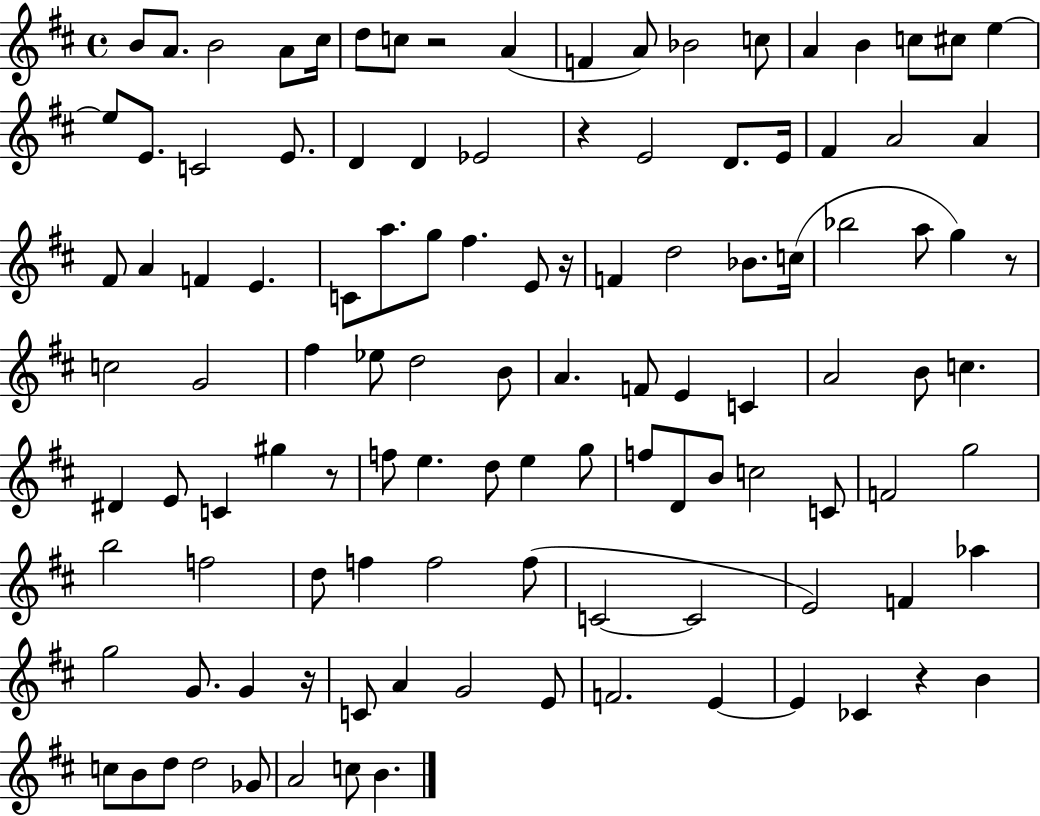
{
  \clef treble
  \time 4/4
  \defaultTimeSignature
  \key d \major
  b'8 a'8. b'2 a'8 cis''16 | d''8 c''8 r2 a'4( | f'4 a'8) bes'2 c''8 | a'4 b'4 c''8 cis''8 e''4~ | \break e''8 e'8. c'2 e'8. | d'4 d'4 ees'2 | r4 e'2 d'8. e'16 | fis'4 a'2 a'4 | \break fis'8 a'4 f'4 e'4. | c'8 a''8. g''8 fis''4. e'8 r16 | f'4 d''2 bes'8. c''16( | bes''2 a''8 g''4) r8 | \break c''2 g'2 | fis''4 ees''8 d''2 b'8 | a'4. f'8 e'4 c'4 | a'2 b'8 c''4. | \break dis'4 e'8 c'4 gis''4 r8 | f''8 e''4. d''8 e''4 g''8 | f''8 d'8 b'8 c''2 c'8 | f'2 g''2 | \break b''2 f''2 | d''8 f''4 f''2 f''8( | c'2~ c'2 | e'2) f'4 aes''4 | \break g''2 g'8. g'4 r16 | c'8 a'4 g'2 e'8 | f'2. e'4~ | e'4 ces'4 r4 b'4 | \break c''8 b'8 d''8 d''2 ges'8 | a'2 c''8 b'4. | \bar "|."
}